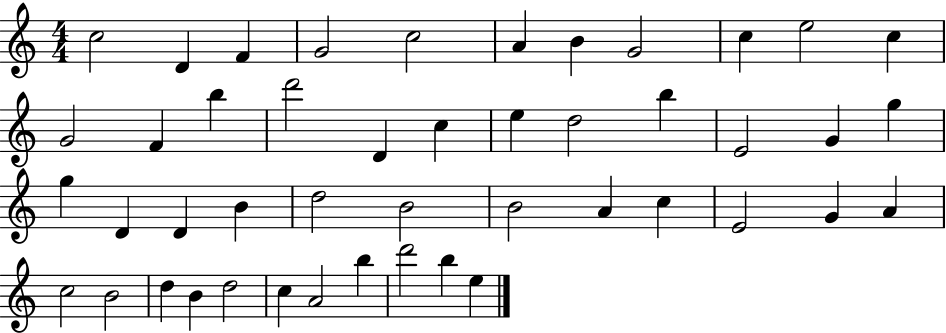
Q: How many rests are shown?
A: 0